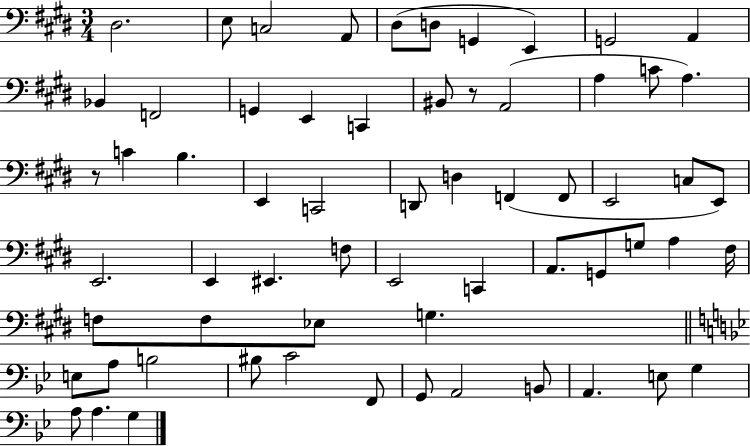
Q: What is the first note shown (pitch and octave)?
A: D#3